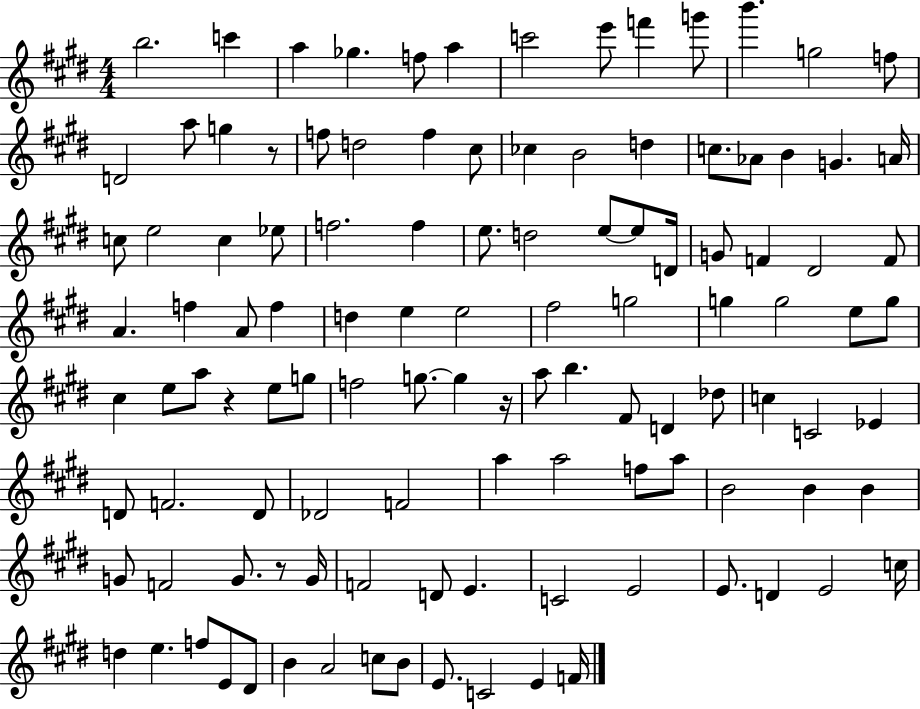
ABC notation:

X:1
T:
M:4/4
L:1/8
K:E
b6 =c'2 | a2 _g3 =f a2 | =c'4 e' =f'2 =g' | b'3 =g4 =f |
=D4 a =g2 z | =f =d4 =f2 c | _c2 B4 =d2 | =c3/2 _A B2 =G3 =A/2 |
=c e4 =c2 _e | =f6 =f2 | e3/2 =d4 e- e =D/2 | =G =F2 D4 =F |
A3 =f2 A =f2 | =d2 e2 e4 | f4 =g4 | =g2 =g4 e =g |
c2 e a z2 e =g | =f4 =g3/2- =g2 z/2 | a b3 F =D2 _d | =c2 =C4 _E2 |
=D =F6 =D | _D4 =F4 | a2 a4 =f a | B4 B2 B2 |
=G =F4 =G3/2 z =G/2 | =F4 =D E3 | =C4 E4 | E3/2 =D2 E4 =c/2 |
=d2 e3 =f E ^D | B2 A4 =c B | E3/2 =C4 E2 =F/2 |]